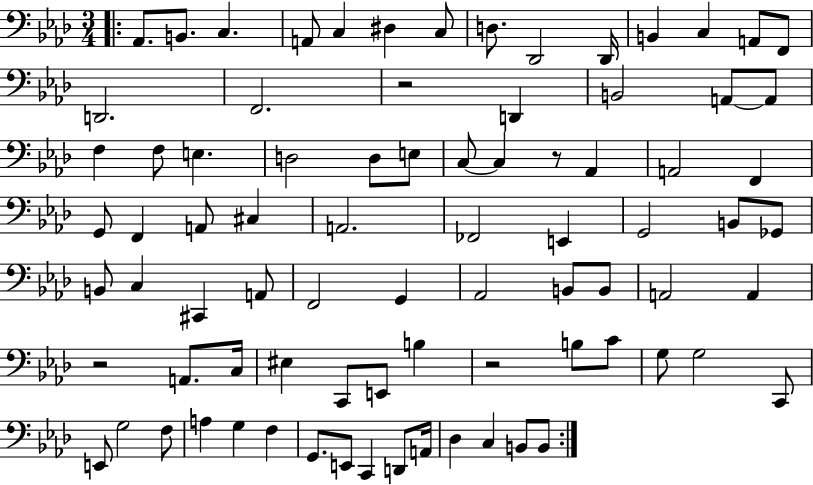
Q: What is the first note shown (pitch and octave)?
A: Ab2